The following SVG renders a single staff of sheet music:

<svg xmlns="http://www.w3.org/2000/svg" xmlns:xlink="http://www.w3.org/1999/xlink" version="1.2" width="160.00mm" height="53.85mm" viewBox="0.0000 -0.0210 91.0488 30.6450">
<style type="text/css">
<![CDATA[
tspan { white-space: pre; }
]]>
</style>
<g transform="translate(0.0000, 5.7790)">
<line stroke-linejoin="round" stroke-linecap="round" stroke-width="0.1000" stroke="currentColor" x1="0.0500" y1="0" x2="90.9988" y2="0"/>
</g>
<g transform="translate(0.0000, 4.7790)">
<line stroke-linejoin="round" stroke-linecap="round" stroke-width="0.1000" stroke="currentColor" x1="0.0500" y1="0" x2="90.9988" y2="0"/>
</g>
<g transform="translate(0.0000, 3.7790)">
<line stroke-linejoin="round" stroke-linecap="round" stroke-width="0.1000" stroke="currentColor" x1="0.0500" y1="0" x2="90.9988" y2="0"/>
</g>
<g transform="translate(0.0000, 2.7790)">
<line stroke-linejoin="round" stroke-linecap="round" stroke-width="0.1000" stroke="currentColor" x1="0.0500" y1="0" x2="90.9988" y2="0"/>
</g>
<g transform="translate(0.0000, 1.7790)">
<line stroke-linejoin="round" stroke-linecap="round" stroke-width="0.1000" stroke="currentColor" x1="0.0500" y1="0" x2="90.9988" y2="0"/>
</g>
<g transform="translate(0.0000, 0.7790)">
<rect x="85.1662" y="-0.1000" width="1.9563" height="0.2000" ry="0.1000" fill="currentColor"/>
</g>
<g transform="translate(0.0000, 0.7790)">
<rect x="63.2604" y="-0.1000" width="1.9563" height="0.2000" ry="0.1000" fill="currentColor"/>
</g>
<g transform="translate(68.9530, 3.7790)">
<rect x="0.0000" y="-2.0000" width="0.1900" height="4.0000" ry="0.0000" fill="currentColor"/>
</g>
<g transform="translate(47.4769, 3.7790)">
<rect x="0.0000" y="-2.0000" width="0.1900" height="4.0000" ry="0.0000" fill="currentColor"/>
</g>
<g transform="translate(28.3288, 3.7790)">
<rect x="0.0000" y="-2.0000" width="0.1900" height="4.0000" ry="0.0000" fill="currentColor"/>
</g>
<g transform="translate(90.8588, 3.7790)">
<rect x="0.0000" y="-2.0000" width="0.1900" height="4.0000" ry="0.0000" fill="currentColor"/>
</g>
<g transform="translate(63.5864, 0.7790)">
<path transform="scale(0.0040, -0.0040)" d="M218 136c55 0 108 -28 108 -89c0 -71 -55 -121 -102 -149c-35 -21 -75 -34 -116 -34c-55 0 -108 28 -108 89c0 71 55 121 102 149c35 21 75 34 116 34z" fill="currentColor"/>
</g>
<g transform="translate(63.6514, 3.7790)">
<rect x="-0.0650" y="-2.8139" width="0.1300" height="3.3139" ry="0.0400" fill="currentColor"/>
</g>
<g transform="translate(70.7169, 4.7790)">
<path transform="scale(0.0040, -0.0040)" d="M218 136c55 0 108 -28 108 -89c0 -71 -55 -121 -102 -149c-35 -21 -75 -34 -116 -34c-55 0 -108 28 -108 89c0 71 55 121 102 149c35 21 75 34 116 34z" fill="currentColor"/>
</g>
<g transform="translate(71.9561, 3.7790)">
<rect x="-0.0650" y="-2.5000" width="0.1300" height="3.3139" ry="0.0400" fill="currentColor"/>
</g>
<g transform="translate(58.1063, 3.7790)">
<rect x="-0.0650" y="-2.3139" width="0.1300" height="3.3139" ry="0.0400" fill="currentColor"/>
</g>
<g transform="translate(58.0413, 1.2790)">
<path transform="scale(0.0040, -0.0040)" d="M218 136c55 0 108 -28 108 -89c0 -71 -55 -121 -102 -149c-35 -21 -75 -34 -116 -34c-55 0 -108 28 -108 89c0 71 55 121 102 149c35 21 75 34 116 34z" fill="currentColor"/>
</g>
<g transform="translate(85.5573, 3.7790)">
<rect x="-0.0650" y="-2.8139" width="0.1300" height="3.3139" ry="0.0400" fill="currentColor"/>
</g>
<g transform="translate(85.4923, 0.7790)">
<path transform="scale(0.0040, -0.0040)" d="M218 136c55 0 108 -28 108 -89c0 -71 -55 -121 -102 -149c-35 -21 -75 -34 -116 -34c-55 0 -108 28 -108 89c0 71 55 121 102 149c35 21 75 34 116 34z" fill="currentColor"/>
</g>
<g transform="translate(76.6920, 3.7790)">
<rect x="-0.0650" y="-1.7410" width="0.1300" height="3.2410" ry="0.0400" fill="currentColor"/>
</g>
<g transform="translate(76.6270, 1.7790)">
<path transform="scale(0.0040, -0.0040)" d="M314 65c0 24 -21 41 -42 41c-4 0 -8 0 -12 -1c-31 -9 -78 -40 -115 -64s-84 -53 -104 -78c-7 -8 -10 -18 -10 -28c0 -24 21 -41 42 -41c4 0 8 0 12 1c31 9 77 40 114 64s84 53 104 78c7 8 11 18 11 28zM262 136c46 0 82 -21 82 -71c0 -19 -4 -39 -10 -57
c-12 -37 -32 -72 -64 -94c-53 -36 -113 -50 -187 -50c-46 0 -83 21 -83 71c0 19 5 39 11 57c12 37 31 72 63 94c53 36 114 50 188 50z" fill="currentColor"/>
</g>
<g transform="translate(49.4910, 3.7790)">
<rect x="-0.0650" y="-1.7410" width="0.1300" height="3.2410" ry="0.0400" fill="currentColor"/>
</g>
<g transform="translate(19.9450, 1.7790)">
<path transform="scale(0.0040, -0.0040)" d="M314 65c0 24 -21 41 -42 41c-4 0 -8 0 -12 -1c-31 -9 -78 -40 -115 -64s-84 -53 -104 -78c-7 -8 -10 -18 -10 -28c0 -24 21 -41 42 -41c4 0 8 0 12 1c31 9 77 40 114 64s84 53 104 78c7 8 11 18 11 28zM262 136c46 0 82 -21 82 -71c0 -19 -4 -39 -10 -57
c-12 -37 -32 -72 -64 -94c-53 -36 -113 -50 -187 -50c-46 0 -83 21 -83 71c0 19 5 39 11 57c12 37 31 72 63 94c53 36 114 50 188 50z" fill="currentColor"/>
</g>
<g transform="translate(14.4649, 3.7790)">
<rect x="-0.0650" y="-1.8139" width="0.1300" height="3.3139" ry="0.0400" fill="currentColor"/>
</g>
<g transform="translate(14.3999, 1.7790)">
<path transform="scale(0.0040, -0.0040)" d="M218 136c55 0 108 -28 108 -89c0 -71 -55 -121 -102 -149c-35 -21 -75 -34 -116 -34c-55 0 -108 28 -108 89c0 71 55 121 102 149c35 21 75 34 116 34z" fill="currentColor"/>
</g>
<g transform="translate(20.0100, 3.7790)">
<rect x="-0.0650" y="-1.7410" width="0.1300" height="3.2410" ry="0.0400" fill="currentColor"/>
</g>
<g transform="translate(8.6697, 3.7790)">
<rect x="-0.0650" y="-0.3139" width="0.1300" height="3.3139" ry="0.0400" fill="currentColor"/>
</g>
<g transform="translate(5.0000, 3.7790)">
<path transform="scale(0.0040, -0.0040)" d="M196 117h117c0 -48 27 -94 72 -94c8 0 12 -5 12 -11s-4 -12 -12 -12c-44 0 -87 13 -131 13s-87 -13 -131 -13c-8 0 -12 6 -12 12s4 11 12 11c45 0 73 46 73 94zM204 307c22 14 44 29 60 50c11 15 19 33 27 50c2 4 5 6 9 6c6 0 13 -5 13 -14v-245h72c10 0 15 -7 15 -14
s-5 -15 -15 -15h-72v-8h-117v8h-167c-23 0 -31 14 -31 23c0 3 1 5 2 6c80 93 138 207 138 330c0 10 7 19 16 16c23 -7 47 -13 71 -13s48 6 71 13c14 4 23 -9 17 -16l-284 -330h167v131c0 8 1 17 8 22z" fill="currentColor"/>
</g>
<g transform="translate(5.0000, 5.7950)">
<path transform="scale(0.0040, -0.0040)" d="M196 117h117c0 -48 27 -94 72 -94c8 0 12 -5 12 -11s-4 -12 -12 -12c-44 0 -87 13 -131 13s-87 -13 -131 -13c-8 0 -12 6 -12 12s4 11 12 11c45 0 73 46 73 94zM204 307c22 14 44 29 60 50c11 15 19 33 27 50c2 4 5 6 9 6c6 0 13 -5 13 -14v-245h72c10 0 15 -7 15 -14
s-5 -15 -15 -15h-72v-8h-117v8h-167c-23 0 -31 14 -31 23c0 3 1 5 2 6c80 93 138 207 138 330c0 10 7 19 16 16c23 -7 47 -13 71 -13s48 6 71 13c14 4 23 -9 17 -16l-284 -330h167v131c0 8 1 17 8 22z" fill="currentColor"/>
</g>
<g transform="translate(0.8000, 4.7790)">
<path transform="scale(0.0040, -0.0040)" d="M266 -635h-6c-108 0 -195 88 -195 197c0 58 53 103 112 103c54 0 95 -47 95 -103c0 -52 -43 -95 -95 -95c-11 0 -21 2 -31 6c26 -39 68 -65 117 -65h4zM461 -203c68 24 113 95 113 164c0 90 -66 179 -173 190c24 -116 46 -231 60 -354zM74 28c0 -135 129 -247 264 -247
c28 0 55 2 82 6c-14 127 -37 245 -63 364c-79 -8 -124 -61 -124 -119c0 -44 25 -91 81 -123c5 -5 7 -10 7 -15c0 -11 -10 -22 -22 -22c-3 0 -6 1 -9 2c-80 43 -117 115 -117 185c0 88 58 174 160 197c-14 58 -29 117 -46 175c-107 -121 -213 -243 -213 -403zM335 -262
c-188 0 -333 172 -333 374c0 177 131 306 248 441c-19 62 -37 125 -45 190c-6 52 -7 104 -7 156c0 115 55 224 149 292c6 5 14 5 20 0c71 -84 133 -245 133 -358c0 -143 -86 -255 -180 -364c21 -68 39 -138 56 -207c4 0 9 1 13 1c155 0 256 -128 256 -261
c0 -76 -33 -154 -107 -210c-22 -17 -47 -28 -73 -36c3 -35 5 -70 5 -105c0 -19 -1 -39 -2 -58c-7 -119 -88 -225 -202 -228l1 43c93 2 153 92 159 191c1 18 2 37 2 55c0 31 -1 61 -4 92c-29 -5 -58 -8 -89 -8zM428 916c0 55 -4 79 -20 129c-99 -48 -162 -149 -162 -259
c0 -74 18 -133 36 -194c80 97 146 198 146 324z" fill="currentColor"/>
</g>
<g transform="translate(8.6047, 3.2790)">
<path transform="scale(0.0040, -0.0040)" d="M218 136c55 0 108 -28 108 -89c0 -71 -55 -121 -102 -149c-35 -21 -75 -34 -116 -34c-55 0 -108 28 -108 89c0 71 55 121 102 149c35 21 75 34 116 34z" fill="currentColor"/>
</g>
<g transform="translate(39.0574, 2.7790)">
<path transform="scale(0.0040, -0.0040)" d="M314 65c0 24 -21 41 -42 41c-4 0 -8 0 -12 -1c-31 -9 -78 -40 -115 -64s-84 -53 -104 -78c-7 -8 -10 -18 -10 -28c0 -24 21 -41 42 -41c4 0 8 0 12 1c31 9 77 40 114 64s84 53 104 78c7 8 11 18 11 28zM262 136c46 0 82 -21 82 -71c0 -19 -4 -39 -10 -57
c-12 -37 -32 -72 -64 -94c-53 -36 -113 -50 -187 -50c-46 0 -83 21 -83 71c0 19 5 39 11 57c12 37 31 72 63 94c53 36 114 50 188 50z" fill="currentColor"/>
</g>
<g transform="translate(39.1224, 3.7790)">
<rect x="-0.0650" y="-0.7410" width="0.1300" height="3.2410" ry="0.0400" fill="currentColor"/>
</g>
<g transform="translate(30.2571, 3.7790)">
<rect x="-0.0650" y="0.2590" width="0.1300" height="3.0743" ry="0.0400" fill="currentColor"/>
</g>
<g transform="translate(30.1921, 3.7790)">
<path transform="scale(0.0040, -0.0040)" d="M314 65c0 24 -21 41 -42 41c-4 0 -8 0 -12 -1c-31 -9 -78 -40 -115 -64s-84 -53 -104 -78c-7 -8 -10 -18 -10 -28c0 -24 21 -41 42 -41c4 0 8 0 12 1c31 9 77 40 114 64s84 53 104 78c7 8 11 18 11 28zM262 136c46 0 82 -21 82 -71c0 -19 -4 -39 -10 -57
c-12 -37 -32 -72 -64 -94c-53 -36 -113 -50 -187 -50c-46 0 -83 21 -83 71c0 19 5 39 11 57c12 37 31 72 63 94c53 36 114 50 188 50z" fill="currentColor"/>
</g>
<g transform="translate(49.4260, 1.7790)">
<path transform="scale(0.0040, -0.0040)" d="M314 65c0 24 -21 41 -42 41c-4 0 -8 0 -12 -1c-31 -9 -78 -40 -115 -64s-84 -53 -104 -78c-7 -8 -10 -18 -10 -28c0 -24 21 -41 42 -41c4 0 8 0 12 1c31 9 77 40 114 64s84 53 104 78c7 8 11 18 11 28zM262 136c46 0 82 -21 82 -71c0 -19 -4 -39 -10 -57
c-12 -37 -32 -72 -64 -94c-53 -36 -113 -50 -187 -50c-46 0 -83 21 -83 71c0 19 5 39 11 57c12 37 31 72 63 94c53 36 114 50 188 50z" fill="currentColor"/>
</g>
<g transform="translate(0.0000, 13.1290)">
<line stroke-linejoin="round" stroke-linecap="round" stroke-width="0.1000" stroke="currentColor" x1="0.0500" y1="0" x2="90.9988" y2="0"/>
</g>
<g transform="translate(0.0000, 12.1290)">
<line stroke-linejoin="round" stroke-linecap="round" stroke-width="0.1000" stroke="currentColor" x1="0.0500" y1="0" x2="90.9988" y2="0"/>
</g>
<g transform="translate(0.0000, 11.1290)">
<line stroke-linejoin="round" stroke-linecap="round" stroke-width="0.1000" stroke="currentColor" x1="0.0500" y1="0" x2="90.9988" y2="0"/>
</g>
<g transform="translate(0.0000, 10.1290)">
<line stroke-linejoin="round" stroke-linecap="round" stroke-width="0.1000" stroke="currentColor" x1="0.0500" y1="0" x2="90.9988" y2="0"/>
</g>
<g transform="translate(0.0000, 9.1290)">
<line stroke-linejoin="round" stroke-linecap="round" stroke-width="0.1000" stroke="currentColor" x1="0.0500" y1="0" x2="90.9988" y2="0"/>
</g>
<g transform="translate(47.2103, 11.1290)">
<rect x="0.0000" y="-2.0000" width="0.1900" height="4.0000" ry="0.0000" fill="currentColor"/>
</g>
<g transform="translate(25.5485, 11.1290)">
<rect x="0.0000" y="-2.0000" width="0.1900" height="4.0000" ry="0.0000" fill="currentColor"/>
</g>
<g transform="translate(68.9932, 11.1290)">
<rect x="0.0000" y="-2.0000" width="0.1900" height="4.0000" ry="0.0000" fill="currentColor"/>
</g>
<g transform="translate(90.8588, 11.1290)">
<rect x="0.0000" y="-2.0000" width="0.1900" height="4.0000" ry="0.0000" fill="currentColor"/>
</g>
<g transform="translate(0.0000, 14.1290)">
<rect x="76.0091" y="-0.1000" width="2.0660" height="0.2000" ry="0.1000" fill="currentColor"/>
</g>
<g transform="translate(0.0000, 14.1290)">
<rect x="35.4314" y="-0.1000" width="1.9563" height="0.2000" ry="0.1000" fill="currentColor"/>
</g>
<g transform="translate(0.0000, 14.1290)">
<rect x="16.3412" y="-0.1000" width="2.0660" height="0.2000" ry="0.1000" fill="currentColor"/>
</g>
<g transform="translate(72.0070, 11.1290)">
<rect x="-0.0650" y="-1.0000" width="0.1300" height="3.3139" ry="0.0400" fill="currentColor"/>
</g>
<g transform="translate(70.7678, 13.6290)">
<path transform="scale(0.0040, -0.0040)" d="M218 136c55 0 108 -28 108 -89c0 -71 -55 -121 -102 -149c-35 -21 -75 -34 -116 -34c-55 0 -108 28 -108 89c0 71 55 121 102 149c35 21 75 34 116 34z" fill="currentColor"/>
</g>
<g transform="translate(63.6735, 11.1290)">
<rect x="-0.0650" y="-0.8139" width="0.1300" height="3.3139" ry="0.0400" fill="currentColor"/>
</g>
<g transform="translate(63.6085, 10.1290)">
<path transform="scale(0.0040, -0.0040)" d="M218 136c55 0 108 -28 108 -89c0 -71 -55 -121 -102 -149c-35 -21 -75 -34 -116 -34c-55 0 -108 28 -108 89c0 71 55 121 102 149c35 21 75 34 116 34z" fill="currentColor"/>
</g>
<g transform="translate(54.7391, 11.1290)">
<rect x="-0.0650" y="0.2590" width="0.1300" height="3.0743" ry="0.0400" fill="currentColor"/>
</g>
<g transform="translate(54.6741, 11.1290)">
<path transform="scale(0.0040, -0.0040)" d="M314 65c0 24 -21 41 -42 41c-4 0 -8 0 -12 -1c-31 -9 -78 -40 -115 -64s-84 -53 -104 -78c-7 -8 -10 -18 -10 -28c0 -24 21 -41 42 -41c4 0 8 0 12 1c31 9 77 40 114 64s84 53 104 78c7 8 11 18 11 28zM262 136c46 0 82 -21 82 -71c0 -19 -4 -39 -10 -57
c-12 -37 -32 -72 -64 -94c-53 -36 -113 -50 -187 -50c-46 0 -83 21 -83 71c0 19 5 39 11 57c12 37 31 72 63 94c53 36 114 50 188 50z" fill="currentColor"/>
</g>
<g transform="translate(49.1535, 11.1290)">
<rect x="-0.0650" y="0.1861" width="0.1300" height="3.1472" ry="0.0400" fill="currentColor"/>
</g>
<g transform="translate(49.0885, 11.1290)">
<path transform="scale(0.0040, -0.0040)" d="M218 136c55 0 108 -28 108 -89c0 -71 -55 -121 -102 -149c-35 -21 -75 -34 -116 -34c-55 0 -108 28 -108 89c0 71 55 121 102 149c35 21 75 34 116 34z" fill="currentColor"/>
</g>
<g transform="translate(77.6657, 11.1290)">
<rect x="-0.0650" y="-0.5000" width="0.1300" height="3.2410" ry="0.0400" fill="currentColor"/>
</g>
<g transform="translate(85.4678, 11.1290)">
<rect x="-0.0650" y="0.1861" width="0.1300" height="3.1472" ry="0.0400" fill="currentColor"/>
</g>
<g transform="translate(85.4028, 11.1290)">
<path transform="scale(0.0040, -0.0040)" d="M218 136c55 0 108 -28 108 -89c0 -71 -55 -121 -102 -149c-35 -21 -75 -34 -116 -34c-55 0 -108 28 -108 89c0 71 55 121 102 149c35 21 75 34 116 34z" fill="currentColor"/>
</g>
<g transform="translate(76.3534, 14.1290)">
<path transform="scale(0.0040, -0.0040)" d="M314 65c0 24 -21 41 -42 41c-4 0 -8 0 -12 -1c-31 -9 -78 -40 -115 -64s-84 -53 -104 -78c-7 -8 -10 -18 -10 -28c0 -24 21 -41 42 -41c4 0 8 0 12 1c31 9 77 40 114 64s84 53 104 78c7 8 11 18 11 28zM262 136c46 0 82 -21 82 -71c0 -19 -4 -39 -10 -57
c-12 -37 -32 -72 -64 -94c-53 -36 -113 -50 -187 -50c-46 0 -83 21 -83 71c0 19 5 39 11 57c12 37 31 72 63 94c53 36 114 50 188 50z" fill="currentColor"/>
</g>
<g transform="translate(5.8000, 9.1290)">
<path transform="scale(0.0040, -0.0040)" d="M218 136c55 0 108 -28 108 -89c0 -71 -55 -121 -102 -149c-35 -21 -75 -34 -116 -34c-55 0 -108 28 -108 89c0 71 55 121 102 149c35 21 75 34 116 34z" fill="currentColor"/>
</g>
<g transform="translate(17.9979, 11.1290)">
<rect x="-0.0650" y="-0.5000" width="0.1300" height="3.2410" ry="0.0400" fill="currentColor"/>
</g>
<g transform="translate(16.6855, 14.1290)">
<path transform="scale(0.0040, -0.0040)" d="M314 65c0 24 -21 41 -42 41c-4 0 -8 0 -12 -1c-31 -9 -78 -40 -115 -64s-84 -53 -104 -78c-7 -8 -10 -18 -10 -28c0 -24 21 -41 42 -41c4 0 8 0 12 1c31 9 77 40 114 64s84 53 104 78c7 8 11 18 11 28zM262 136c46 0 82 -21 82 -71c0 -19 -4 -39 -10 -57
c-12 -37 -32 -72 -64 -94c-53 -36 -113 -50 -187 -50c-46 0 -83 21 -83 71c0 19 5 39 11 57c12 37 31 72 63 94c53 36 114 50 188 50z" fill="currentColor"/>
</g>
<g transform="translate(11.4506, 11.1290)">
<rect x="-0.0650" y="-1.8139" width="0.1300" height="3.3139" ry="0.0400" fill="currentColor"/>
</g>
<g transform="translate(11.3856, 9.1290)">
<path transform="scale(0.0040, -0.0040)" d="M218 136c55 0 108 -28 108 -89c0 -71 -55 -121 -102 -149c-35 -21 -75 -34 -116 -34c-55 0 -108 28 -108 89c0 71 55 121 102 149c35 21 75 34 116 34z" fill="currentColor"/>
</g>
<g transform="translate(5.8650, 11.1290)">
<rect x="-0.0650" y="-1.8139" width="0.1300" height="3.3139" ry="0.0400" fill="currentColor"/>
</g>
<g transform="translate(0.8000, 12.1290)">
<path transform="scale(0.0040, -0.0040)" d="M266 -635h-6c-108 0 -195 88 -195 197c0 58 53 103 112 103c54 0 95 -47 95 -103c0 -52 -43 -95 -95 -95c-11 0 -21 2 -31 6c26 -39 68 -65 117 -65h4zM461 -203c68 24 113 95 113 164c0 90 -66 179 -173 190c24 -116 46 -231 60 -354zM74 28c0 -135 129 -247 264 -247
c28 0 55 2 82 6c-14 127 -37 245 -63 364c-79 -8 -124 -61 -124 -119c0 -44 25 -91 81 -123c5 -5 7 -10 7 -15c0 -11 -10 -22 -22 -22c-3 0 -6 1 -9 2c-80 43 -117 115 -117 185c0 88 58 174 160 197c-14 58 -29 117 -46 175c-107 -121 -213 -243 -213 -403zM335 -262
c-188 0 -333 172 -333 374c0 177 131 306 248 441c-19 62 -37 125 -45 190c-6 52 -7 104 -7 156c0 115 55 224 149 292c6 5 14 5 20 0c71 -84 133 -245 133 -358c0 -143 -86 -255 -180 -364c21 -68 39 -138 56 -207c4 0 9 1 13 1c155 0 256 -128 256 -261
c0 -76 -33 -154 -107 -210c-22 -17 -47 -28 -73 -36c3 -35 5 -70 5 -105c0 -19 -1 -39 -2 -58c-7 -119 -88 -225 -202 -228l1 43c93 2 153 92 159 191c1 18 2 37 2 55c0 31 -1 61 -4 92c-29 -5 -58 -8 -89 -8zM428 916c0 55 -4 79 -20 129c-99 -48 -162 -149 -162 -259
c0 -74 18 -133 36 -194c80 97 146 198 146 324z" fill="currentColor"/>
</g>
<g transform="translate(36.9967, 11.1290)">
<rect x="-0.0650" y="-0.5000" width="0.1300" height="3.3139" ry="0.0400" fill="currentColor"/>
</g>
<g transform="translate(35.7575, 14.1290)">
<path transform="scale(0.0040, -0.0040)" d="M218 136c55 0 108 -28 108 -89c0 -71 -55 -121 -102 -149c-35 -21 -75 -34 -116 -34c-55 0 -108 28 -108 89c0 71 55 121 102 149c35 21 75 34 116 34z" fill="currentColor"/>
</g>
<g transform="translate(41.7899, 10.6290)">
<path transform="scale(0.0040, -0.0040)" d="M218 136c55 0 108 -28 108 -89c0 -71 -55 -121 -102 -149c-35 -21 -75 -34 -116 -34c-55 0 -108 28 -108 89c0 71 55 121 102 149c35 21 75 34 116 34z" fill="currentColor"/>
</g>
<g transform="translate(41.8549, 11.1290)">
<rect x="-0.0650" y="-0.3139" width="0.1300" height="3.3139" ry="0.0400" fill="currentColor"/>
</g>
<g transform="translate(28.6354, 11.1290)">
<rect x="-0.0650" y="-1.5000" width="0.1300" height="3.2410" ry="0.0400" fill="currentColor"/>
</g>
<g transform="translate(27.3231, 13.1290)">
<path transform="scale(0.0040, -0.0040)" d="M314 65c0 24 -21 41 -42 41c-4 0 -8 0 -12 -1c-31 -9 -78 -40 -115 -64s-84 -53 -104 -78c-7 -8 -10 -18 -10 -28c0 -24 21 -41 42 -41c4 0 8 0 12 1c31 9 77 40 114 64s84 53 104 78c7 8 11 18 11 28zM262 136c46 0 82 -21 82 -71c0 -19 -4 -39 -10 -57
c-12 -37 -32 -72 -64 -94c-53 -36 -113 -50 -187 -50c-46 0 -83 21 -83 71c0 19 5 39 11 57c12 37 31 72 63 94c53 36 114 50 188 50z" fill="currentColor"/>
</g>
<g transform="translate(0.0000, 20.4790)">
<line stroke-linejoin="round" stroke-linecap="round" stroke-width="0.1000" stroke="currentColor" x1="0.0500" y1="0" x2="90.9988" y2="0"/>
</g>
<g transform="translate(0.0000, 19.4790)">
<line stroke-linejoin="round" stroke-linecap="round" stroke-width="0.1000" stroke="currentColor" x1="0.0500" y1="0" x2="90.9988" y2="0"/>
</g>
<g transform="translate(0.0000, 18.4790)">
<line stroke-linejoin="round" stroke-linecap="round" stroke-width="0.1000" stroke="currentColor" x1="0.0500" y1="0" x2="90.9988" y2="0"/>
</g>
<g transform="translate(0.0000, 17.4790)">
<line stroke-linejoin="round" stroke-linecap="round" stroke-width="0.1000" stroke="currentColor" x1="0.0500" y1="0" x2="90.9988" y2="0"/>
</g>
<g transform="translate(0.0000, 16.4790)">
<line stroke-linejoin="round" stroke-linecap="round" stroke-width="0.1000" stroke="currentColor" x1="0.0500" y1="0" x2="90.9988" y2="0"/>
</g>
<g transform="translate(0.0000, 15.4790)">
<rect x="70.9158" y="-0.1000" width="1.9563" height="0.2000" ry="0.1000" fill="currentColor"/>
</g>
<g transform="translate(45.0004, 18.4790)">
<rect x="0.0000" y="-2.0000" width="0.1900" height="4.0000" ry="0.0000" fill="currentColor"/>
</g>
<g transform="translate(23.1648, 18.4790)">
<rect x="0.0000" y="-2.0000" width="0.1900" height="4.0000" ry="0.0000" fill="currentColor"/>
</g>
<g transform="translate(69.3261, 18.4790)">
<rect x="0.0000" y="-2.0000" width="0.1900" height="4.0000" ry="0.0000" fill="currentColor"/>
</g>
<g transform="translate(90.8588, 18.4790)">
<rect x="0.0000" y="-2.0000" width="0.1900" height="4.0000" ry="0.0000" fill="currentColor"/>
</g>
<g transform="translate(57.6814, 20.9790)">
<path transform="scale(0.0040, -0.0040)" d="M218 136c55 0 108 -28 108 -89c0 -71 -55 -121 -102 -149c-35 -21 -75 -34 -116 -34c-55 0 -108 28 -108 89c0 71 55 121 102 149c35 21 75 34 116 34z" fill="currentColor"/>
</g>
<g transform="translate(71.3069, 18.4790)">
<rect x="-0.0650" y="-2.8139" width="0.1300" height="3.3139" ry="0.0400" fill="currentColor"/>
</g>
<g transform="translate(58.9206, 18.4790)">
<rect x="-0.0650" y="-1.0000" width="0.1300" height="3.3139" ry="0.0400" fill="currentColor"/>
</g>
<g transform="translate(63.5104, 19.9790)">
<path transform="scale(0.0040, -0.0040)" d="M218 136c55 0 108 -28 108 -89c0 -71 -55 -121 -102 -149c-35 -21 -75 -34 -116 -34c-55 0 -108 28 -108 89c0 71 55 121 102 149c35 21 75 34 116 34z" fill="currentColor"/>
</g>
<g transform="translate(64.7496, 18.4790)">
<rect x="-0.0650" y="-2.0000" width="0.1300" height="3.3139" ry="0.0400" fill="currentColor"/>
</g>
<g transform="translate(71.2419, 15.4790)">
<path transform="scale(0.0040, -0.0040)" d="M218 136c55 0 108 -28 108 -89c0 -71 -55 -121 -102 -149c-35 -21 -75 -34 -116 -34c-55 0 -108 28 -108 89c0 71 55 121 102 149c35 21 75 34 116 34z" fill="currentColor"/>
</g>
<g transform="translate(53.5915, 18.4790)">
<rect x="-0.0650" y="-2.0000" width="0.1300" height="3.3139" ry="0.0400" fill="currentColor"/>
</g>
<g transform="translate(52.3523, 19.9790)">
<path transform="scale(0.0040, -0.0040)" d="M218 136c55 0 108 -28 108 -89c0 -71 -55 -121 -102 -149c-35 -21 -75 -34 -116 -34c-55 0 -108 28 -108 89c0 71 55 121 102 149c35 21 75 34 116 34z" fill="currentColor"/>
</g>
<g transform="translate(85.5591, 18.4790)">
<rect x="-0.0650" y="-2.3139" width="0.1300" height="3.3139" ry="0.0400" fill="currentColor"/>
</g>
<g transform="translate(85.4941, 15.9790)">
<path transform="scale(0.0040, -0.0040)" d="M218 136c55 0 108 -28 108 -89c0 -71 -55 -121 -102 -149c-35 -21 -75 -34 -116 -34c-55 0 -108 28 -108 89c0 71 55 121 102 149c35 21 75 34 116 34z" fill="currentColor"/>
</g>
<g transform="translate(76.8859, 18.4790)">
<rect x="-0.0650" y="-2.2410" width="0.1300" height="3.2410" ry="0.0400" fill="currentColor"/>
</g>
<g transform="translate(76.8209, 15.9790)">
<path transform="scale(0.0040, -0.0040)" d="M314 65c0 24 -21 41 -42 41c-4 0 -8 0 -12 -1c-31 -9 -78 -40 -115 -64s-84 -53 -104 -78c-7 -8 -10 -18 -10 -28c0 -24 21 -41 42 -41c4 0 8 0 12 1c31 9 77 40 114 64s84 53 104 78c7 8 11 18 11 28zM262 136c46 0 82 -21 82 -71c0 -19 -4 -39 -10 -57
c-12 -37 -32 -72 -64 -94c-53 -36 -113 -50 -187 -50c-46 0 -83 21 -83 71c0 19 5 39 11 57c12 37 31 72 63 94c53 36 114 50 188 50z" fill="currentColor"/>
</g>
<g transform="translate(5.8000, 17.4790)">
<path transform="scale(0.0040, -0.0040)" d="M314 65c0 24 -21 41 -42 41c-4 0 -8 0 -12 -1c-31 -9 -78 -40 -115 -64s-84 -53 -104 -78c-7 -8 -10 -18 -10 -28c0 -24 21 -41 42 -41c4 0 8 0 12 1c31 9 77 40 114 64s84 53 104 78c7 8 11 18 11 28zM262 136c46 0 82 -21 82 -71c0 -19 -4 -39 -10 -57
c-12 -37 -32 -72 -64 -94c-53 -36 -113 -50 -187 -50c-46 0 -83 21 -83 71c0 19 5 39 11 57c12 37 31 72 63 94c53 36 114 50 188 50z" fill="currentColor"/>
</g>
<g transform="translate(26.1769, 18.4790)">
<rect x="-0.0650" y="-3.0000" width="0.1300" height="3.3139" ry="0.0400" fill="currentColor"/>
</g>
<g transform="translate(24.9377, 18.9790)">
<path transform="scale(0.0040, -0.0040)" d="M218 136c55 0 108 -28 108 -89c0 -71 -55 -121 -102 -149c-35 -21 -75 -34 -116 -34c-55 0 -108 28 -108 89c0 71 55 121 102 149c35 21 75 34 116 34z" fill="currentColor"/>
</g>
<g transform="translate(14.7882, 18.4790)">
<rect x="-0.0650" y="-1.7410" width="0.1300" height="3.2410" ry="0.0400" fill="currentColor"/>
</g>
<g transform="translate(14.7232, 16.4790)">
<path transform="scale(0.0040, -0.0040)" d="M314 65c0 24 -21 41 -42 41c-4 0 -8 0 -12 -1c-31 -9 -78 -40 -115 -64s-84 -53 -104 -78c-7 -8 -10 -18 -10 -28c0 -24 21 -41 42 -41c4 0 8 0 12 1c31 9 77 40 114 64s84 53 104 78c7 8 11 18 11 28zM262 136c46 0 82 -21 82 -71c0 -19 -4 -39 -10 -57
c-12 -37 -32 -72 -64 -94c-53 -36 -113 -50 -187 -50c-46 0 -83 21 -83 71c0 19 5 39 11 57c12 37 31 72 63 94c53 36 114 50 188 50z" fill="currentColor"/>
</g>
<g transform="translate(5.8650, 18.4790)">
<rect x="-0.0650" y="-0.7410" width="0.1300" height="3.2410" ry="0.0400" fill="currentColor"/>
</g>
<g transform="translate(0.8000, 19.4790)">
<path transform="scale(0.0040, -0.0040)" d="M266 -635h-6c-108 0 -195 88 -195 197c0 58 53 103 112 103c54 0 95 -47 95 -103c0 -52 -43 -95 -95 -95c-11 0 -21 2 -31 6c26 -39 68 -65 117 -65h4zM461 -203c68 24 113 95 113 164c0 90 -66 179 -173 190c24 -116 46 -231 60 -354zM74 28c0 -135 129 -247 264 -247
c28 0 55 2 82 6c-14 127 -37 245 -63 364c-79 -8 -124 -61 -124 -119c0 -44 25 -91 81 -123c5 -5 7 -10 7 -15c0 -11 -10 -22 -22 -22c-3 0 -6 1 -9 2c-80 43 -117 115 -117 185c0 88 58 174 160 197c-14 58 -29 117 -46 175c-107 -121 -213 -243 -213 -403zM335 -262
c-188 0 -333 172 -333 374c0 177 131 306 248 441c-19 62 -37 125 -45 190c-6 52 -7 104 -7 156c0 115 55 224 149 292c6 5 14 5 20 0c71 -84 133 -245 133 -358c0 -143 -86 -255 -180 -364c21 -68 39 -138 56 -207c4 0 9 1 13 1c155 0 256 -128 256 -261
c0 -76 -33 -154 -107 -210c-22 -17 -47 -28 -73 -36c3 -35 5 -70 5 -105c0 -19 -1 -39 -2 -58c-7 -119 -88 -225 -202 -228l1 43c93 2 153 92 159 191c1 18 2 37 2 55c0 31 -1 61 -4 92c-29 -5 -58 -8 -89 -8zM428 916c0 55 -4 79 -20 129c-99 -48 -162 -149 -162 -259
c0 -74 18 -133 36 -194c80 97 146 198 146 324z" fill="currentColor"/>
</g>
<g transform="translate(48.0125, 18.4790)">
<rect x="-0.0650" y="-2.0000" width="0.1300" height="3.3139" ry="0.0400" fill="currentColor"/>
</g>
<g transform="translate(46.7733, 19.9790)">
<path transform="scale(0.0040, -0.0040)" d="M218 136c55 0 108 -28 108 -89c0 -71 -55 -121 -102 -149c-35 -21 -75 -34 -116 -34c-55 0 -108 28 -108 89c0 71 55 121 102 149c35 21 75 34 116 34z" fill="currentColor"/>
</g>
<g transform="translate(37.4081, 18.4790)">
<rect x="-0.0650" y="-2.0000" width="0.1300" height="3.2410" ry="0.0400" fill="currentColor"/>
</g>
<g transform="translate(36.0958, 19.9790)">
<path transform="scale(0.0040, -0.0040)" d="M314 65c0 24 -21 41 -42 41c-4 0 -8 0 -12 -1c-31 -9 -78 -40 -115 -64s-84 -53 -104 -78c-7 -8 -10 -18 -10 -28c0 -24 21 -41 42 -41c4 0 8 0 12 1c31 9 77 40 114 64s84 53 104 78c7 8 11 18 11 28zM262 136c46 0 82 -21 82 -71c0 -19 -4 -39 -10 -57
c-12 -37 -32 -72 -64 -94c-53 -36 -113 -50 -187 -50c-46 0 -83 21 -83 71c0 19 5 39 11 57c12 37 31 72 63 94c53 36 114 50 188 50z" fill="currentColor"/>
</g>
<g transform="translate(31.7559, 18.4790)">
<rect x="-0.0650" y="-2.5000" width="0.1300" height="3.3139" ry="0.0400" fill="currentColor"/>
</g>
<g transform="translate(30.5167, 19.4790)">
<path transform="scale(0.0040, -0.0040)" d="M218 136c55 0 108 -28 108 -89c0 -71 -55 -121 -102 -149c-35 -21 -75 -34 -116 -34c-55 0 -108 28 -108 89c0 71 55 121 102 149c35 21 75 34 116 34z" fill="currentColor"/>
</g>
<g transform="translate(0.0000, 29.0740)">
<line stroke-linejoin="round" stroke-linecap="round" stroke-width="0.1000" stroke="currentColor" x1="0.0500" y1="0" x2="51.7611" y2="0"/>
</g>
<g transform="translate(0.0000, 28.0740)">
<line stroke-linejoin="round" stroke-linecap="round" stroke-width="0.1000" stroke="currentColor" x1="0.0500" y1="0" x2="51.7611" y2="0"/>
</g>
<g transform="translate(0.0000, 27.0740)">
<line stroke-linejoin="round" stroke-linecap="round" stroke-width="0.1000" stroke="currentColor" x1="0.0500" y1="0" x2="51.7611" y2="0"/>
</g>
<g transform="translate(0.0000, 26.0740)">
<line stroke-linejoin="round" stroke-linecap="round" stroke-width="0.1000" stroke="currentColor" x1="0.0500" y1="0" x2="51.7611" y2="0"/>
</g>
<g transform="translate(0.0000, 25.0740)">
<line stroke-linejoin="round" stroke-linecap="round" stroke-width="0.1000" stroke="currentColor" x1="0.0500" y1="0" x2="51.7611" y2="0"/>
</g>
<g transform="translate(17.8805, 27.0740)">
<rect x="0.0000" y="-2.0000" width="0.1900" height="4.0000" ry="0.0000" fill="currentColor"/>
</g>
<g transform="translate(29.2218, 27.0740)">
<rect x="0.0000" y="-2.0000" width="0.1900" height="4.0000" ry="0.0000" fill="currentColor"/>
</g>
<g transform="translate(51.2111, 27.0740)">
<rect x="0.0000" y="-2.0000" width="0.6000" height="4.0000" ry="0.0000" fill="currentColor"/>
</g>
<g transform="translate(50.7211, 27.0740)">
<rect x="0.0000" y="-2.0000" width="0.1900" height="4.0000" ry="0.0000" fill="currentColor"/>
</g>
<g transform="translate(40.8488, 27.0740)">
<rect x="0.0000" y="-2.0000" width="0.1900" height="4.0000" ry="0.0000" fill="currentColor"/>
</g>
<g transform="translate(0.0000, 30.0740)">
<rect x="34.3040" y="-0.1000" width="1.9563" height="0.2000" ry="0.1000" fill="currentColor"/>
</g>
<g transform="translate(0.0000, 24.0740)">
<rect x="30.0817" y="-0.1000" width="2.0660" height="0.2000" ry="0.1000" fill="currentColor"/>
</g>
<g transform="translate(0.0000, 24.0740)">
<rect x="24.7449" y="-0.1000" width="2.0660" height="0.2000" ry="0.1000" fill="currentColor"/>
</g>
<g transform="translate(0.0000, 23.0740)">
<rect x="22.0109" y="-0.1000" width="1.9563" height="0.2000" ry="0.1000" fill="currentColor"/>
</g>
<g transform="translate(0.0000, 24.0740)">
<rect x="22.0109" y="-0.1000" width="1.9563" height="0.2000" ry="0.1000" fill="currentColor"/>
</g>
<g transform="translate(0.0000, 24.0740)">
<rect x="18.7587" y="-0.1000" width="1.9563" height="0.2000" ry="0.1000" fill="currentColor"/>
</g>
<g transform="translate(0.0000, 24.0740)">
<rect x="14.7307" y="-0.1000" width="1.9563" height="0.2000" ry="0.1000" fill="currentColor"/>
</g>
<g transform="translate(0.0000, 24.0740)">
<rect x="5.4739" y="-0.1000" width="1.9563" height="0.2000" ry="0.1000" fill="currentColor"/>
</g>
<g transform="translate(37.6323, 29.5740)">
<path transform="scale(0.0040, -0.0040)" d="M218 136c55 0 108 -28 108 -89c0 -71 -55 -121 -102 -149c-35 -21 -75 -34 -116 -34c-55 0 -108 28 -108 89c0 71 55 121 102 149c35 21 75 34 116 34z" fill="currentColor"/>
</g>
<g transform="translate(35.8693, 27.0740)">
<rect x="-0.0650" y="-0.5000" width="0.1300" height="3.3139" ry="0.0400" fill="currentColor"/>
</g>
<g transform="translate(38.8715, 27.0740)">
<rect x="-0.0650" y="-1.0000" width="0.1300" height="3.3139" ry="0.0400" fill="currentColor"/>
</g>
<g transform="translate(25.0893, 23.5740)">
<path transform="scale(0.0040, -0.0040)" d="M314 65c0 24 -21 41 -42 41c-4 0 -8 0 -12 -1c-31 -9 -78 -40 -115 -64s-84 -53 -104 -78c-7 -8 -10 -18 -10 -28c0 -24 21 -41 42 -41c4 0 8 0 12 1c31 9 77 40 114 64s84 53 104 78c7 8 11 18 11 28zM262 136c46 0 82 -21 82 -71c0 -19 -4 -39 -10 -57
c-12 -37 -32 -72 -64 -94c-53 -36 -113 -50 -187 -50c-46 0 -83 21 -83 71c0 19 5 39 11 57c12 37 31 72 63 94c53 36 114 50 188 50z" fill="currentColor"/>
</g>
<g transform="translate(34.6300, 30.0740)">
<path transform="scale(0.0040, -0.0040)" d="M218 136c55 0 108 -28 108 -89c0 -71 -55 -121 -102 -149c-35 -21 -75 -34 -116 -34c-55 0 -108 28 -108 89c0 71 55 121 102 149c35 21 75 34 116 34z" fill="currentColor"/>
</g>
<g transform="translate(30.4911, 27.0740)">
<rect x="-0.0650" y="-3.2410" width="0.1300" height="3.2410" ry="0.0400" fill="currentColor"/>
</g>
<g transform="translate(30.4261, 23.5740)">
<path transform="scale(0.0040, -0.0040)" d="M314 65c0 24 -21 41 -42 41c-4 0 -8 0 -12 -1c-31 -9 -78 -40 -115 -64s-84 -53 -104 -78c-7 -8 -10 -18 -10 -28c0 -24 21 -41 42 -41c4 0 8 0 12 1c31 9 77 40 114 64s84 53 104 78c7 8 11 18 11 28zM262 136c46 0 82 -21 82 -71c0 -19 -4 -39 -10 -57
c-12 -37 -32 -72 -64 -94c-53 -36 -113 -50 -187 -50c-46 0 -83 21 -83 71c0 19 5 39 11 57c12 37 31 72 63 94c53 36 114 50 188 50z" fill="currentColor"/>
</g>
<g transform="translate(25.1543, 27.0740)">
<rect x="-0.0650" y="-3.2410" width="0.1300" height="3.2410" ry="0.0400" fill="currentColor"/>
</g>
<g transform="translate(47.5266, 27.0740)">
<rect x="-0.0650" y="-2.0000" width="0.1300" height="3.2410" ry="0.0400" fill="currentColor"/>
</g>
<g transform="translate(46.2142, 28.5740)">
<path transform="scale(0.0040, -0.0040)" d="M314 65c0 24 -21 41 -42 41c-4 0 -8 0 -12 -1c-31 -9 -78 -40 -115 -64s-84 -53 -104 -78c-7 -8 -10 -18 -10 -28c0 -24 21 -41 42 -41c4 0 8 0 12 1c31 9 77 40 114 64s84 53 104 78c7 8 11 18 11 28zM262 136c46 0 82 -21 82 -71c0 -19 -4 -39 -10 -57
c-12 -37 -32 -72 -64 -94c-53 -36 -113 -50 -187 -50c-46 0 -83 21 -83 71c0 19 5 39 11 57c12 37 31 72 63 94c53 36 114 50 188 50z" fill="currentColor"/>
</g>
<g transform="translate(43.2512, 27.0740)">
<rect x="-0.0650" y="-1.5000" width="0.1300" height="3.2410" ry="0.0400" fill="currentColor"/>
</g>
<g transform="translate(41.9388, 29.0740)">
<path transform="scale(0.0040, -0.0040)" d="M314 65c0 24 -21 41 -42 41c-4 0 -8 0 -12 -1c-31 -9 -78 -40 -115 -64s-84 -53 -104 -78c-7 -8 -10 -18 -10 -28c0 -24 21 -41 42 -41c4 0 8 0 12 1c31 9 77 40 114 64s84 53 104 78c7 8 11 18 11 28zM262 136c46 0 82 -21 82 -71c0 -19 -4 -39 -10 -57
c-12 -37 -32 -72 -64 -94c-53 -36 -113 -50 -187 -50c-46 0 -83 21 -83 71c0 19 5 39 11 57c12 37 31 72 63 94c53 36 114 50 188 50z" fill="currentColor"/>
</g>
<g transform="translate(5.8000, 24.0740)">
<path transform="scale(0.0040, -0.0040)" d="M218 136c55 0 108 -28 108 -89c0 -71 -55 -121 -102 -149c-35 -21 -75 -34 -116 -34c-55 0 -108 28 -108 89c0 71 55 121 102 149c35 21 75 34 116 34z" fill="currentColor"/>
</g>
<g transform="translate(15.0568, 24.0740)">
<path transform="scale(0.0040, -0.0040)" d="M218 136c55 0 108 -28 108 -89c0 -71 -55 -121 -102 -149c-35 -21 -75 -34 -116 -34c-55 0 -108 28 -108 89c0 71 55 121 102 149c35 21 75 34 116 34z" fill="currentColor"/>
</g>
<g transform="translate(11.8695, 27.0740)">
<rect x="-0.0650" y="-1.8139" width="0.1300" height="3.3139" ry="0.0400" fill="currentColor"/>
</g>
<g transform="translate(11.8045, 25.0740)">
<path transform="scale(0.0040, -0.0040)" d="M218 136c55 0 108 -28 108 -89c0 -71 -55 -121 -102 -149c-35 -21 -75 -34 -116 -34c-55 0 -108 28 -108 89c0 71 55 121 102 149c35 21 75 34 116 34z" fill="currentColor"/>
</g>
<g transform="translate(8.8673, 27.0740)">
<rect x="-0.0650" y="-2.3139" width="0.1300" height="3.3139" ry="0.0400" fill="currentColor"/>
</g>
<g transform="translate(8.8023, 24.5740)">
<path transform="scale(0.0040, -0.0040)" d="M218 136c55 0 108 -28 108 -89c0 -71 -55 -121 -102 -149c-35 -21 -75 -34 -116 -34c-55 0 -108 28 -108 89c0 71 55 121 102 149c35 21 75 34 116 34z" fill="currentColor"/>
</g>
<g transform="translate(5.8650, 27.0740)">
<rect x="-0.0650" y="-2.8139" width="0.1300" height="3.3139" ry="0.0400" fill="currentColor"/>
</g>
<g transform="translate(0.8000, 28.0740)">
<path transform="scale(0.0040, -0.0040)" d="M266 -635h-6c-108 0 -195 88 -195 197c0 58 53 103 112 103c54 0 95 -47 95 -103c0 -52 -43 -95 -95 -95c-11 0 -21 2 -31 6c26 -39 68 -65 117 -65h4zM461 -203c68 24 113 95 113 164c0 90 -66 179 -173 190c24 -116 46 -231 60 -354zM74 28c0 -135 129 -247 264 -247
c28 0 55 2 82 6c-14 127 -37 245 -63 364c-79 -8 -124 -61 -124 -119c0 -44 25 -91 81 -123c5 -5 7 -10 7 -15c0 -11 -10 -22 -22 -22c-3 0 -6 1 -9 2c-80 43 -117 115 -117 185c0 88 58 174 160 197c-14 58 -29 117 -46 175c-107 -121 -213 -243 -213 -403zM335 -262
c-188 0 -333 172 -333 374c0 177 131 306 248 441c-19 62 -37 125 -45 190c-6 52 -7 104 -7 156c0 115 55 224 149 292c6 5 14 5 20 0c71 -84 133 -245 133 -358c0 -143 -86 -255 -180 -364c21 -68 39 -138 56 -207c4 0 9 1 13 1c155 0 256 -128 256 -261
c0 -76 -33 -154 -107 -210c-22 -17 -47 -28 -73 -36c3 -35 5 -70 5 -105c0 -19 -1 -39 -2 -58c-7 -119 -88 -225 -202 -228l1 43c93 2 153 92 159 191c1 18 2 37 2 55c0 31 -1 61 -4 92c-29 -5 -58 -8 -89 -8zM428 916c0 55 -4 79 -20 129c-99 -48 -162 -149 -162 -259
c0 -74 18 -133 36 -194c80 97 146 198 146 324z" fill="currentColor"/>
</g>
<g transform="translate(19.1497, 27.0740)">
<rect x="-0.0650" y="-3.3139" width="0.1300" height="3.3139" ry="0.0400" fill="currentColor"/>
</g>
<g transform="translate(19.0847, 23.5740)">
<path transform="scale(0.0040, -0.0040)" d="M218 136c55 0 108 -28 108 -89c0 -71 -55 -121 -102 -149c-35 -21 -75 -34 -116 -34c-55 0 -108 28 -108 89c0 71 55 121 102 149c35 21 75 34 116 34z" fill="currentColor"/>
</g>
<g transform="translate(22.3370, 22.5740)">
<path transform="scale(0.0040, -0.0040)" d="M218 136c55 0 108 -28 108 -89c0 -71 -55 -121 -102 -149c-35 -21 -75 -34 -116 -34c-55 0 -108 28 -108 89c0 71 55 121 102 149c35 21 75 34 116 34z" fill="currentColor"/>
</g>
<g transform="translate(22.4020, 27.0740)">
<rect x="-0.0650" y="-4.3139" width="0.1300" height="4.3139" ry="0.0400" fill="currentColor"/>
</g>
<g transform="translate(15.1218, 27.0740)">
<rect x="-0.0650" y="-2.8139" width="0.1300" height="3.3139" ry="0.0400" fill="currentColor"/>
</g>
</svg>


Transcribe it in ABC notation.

X:1
T:
M:4/4
L:1/8
K:C
c2 f2 f4 | B4 d4 | f4 g2 a2 | G2 f4 a2 |
f2 f2 C4 | E4 C2 c2 | B2 B4 d2 | D2 C4 B2 |
d4 f4 | A2 G2 F4 | F2 F2 D2 F2 | a2 g4 g2 |
a2 g2 f2 a2 | b2 d'2 b4 | b4 C2 D2 | E4 F4 |]